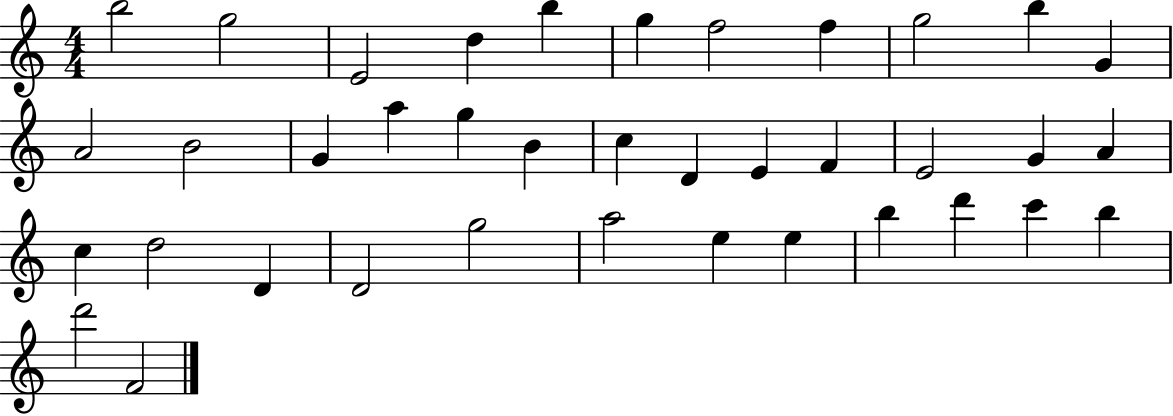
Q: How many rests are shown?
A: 0